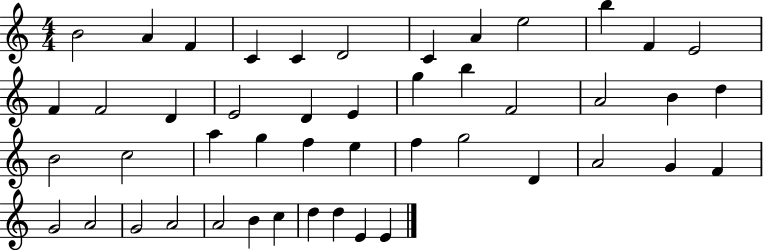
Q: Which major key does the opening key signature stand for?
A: C major